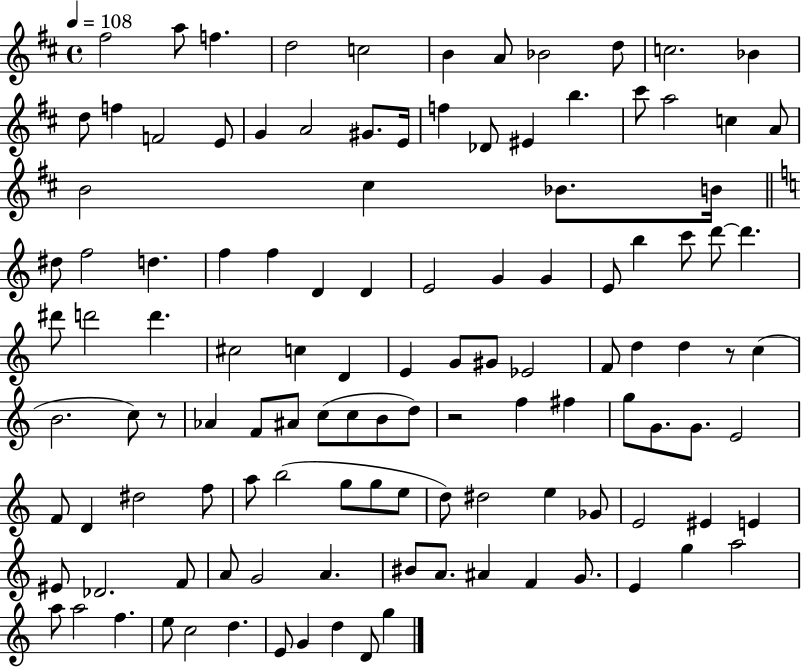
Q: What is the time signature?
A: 4/4